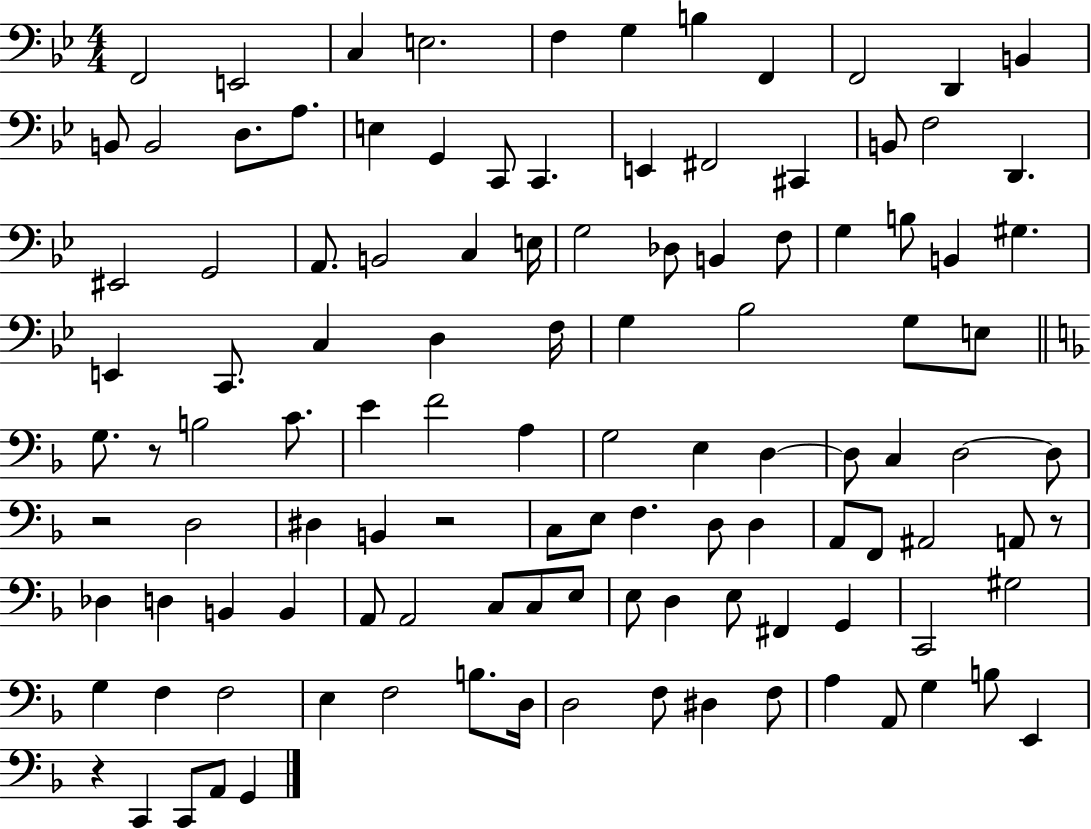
{
  \clef bass
  \numericTimeSignature
  \time 4/4
  \key bes \major
  f,2 e,2 | c4 e2. | f4 g4 b4 f,4 | f,2 d,4 b,4 | \break b,8 b,2 d8. a8. | e4 g,4 c,8 c,4. | e,4 fis,2 cis,4 | b,8 f2 d,4. | \break eis,2 g,2 | a,8. b,2 c4 e16 | g2 des8 b,4 f8 | g4 b8 b,4 gis4. | \break e,4 c,8. c4 d4 f16 | g4 bes2 g8 e8 | \bar "||" \break \key d \minor g8. r8 b2 c'8. | e'4 f'2 a4 | g2 e4 d4~ | d8 c4 d2~ d8 | \break r2 d2 | dis4 b,4 r2 | c8 e8 f4. d8 d4 | a,8 f,8 ais,2 a,8 r8 | \break des4 d4 b,4 b,4 | a,8 a,2 c8 c8 e8 | e8 d4 e8 fis,4 g,4 | c,2 gis2 | \break g4 f4 f2 | e4 f2 b8. d16 | d2 f8 dis4 f8 | a4 a,8 g4 b8 e,4 | \break r4 c,4 c,8 a,8 g,4 | \bar "|."
}